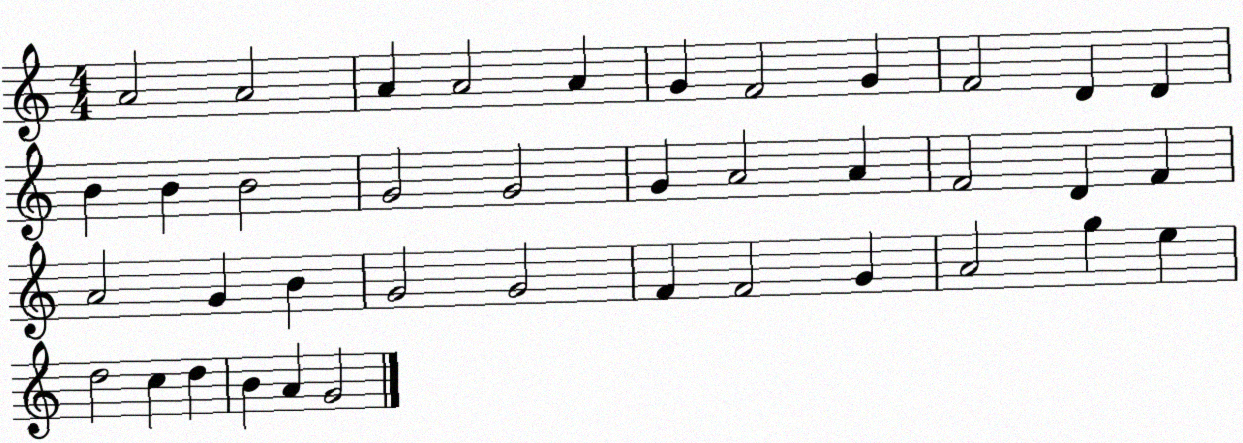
X:1
T:
M:4/4
L:1/8
K:C
A4 A4 | A2 A4 A2 | G2 F4 G2 | F4 D2 D2 |
B2 B2 B4 | G4 G4 | G2 A4 A2 | F4 D2 F2 |
A4 G2 B2 | G4 G4 | F2 F4 G2 | A4 g2 e2 |
d4 c2 d2 | B2 A2 G4 |]